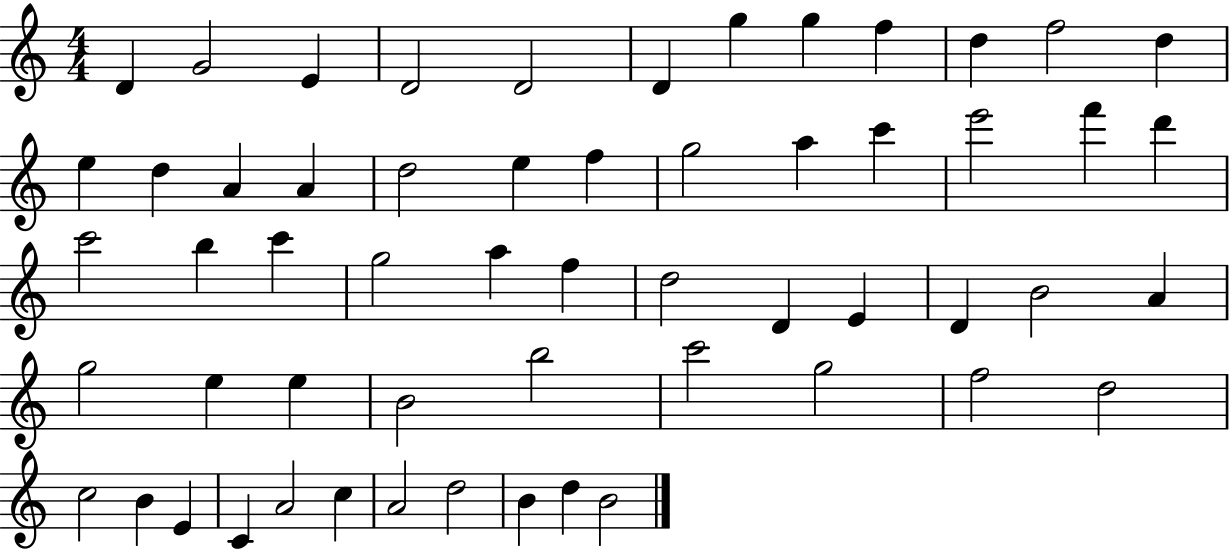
X:1
T:
M:4/4
L:1/8
K:C
D2 G4 E2 | D4 D4 | D2 g2 g2 f2 | d2 f4 d2 |
e2 d2 A2 A2 | d4 e2 f2 | g4 a2 c'2 | e'4 f'2 d'2 |
c'4 b2 c'2 | g4 a2 f2 | d4 D2 E2 | D2 B4 A2 |
g4 e2 e2 | B4 b4 | c'4 g4 | f4 d4 |
c4 B2 E2 | C2 A4 c2 | A4 d4 | B2 d2 B4 |]